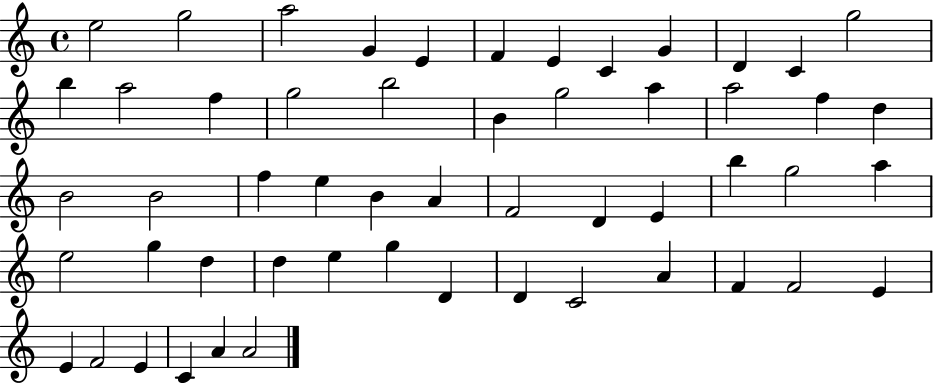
E5/h G5/h A5/h G4/q E4/q F4/q E4/q C4/q G4/q D4/q C4/q G5/h B5/q A5/h F5/q G5/h B5/h B4/q G5/h A5/q A5/h F5/q D5/q B4/h B4/h F5/q E5/q B4/q A4/q F4/h D4/q E4/q B5/q G5/h A5/q E5/h G5/q D5/q D5/q E5/q G5/q D4/q D4/q C4/h A4/q F4/q F4/h E4/q E4/q F4/h E4/q C4/q A4/q A4/h